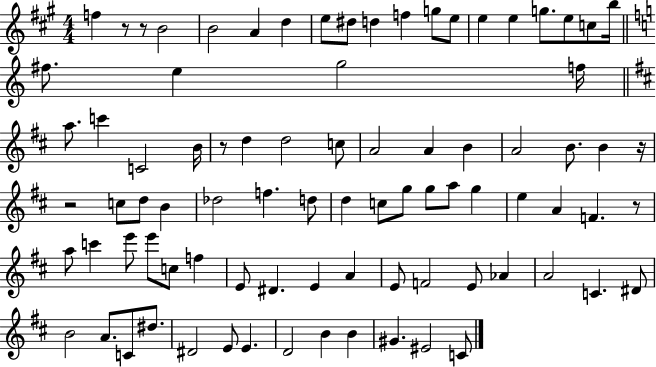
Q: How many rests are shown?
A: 6